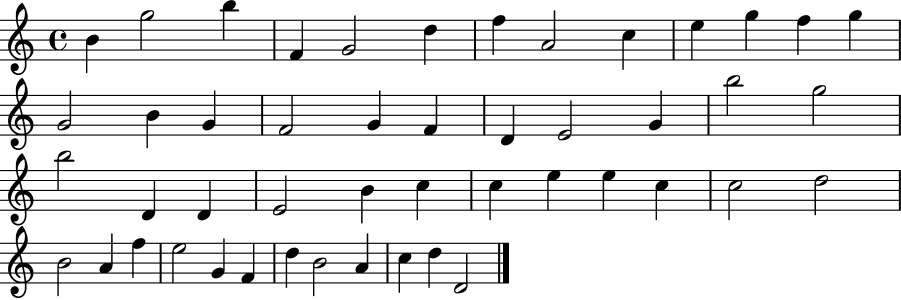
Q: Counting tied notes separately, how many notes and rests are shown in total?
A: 48